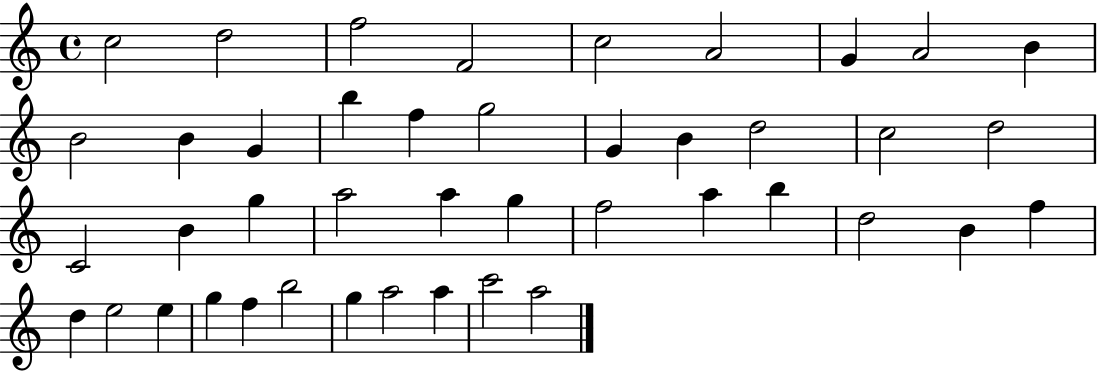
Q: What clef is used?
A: treble